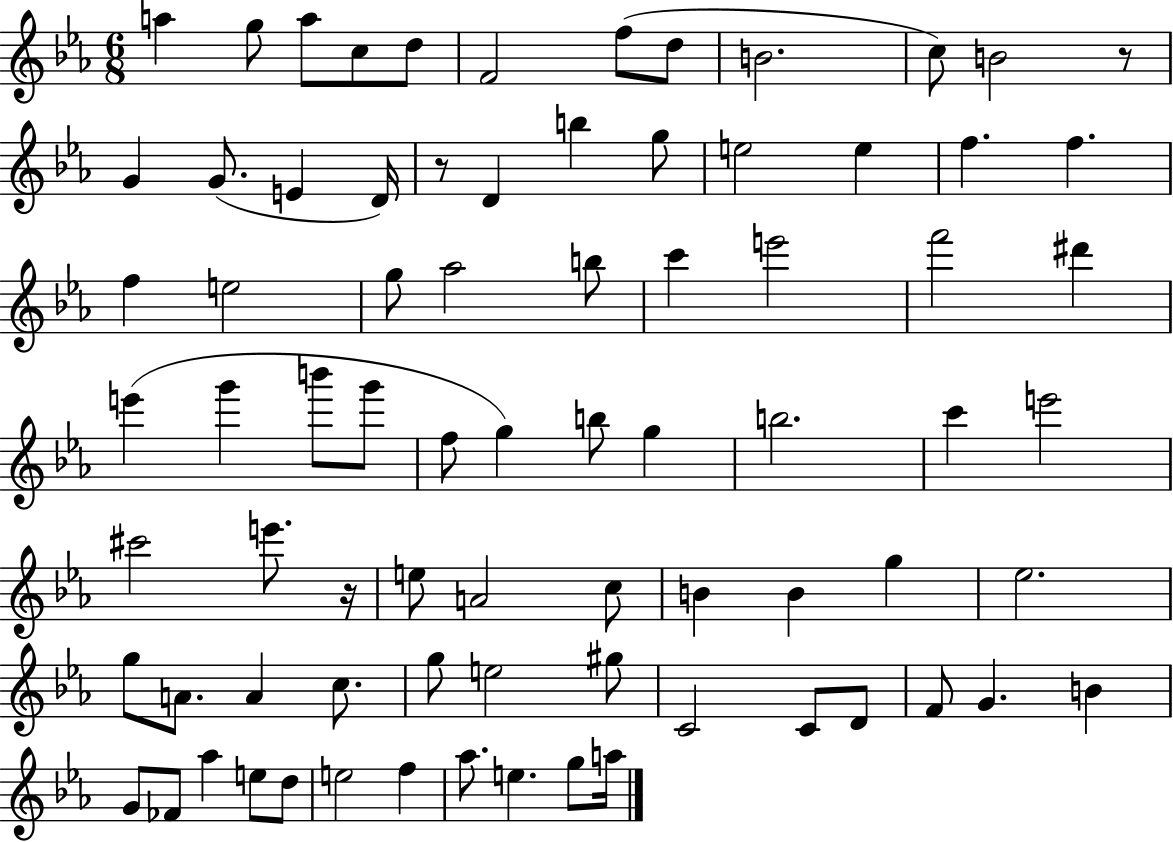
A5/q G5/e A5/e C5/e D5/e F4/h F5/e D5/e B4/h. C5/e B4/h R/e G4/q G4/e. E4/q D4/s R/e D4/q B5/q G5/e E5/h E5/q F5/q. F5/q. F5/q E5/h G5/e Ab5/h B5/e C6/q E6/h F6/h D#6/q E6/q G6/q B6/e G6/e F5/e G5/q B5/e G5/q B5/h. C6/q E6/h C#6/h E6/e. R/s E5/e A4/h C5/e B4/q B4/q G5/q Eb5/h. G5/e A4/e. A4/q C5/e. G5/e E5/h G#5/e C4/h C4/e D4/e F4/e G4/q. B4/q G4/e Fb4/e Ab5/q E5/e D5/e E5/h F5/q Ab5/e. E5/q. G5/e A5/s